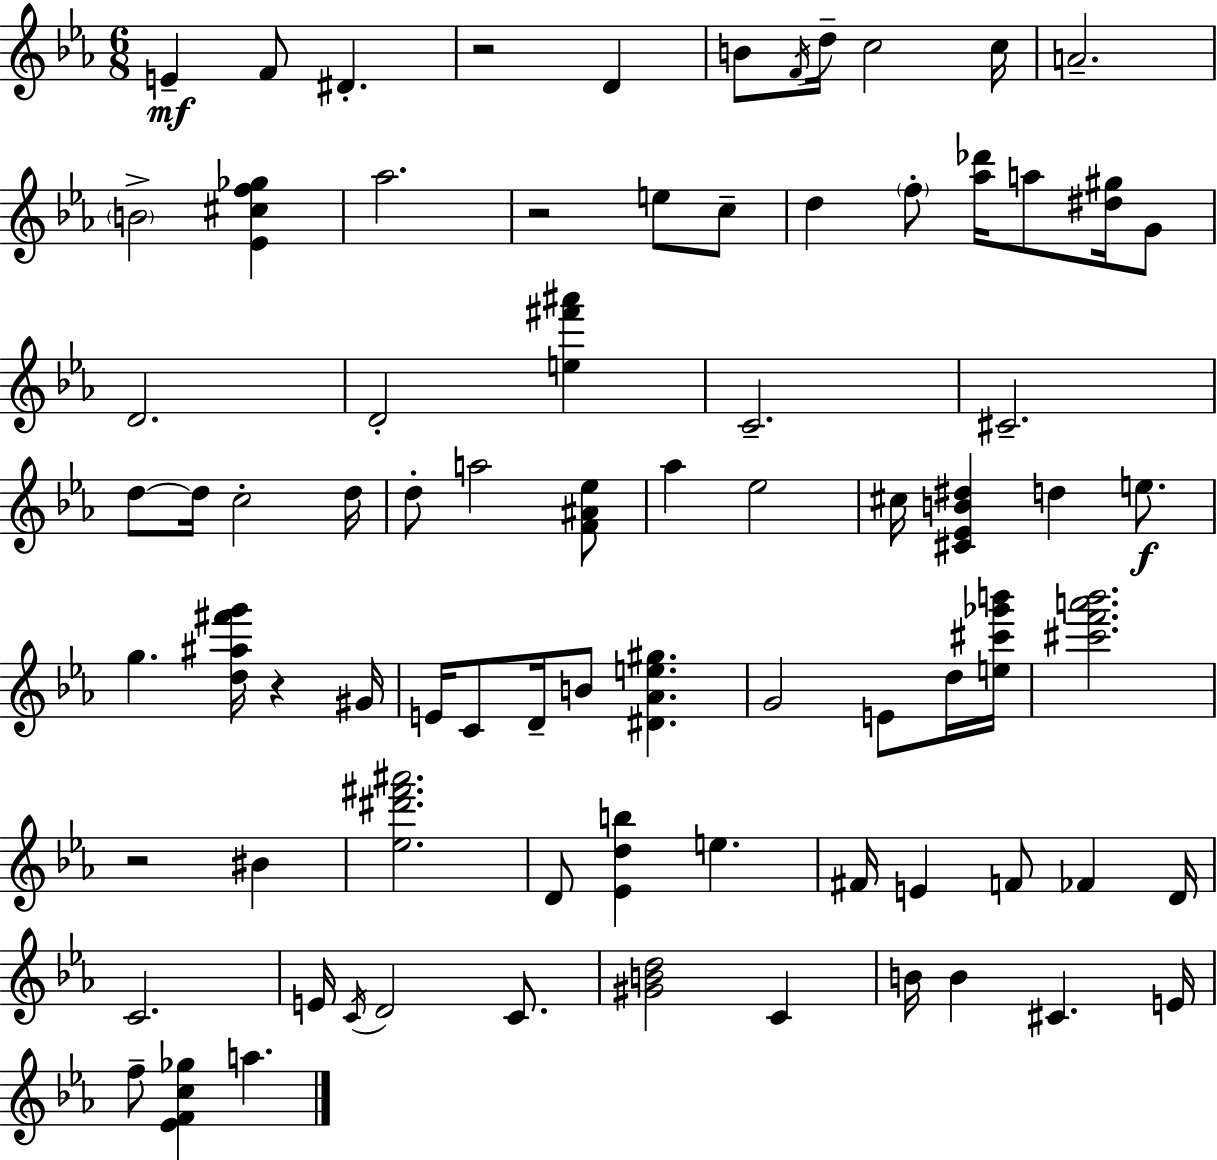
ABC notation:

X:1
T:
M:6/8
L:1/8
K:Eb
!mf!!tenuto!=E2 F .^D3 | z4 D2 | =B {/F/2} !tenuto!d/2 c4 c/2 | !tenuto!=A6 |
!accent!=B4 [E^cf_g]2 | a6 | z4 =e !tenuto!c | d2 .f [a_d']/2 =a [^d^g]/2 =G |
D6 | .D4 [=e^f'^a']2 | !tenuto!C6 | !tenuto!^C6 |
d- d/2 .c4 d/2 | .d =a4 [F^Ae] | a2 e4 | ^c/2 [^CE=B^d]2 =d2 !f!=e3/2 |
g3 [d^a^f'g']/2 z2 ^G/2 | =E/2 C !tenuto!D/2 =B [^DA=e^g]3 | G4 =E d/2 [=e^c'_g'=b']/2 | [^c'f'=a'b']6 |
z4 ^B2 | [e^d'^f'^a']6 | D [Ed=b]2 =e3 | ^F/2 =E2 =F _F2 D/2 |
C6 | =E/2 {/C/2} D4 C3/2 | [^G=Bd]4 C2 | =B/2 =B2 ^C3 =E/2 |
!tenuto!f [EFc_g]2 =a3 |]